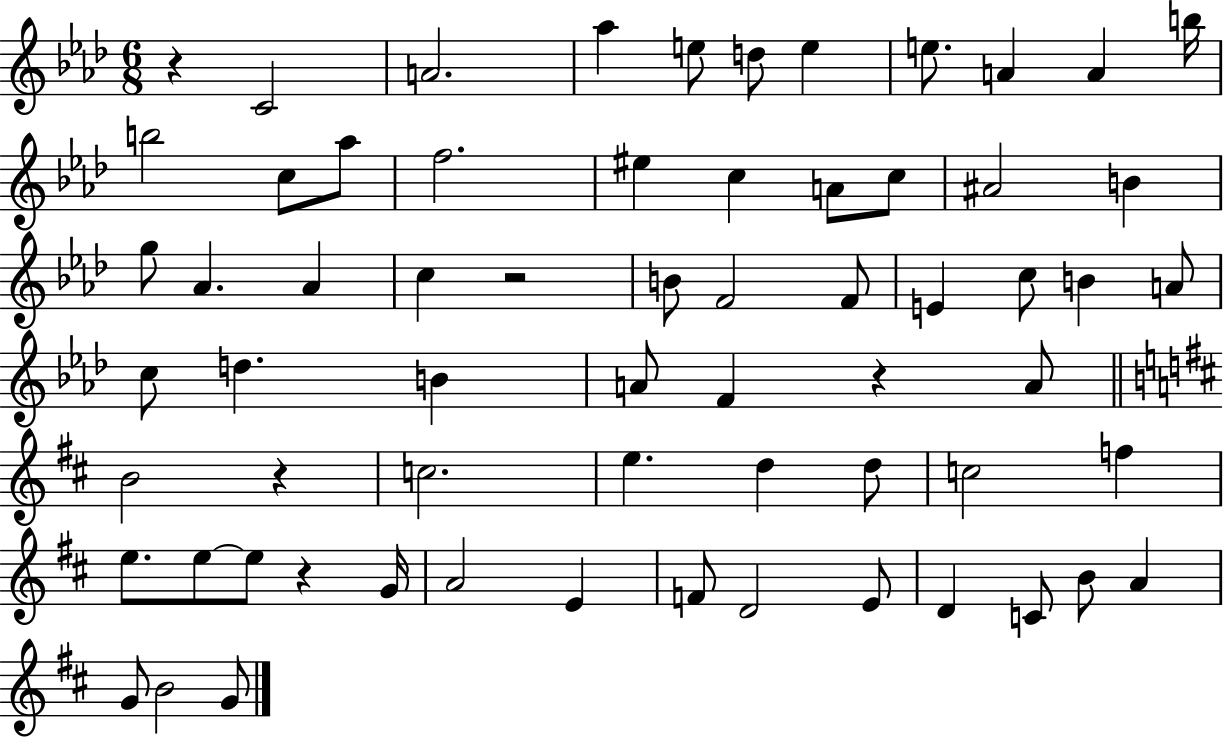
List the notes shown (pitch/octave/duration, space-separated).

R/q C4/h A4/h. Ab5/q E5/e D5/e E5/q E5/e. A4/q A4/q B5/s B5/h C5/e Ab5/e F5/h. E#5/q C5/q A4/e C5/e A#4/h B4/q G5/e Ab4/q. Ab4/q C5/q R/h B4/e F4/h F4/e E4/q C5/e B4/q A4/e C5/e D5/q. B4/q A4/e F4/q R/q A4/e B4/h R/q C5/h. E5/q. D5/q D5/e C5/h F5/q E5/e. E5/e E5/e R/q G4/s A4/h E4/q F4/e D4/h E4/e D4/q C4/e B4/e A4/q G4/e B4/h G4/e